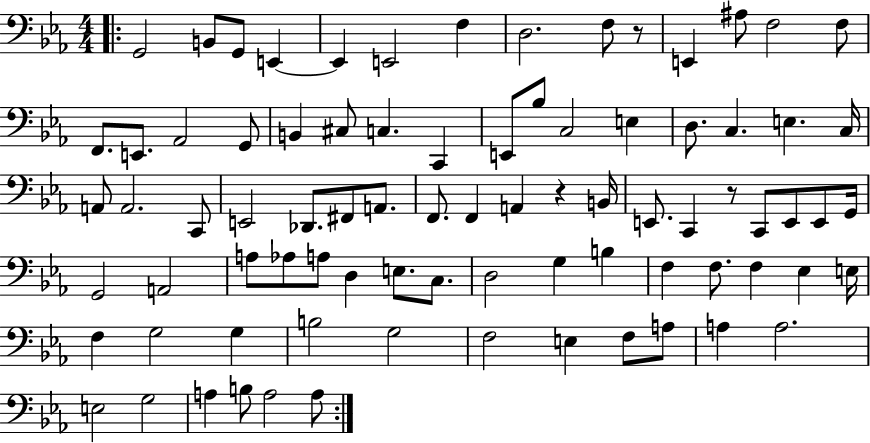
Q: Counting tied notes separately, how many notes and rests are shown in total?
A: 82